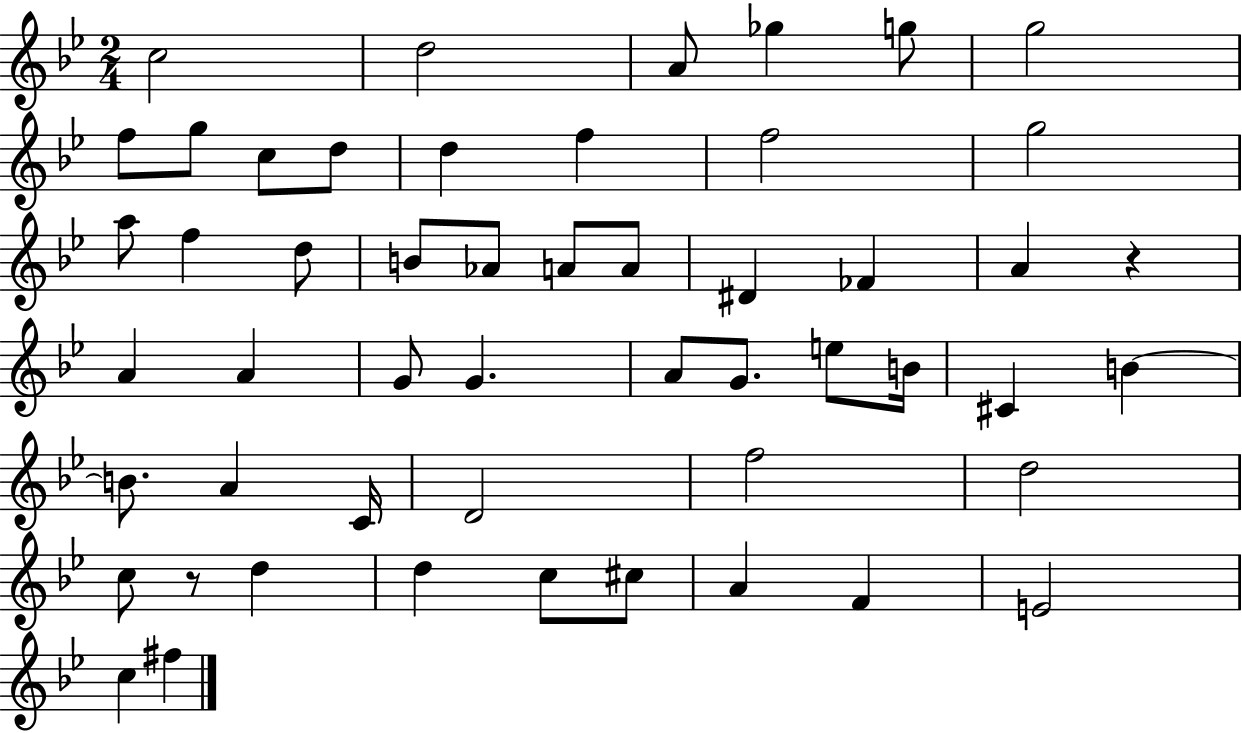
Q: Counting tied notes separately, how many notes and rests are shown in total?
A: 52